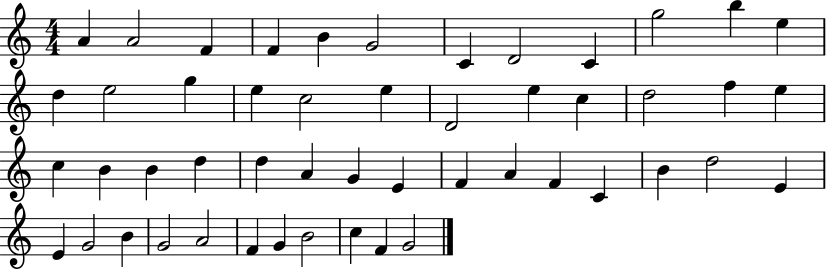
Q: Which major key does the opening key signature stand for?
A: C major